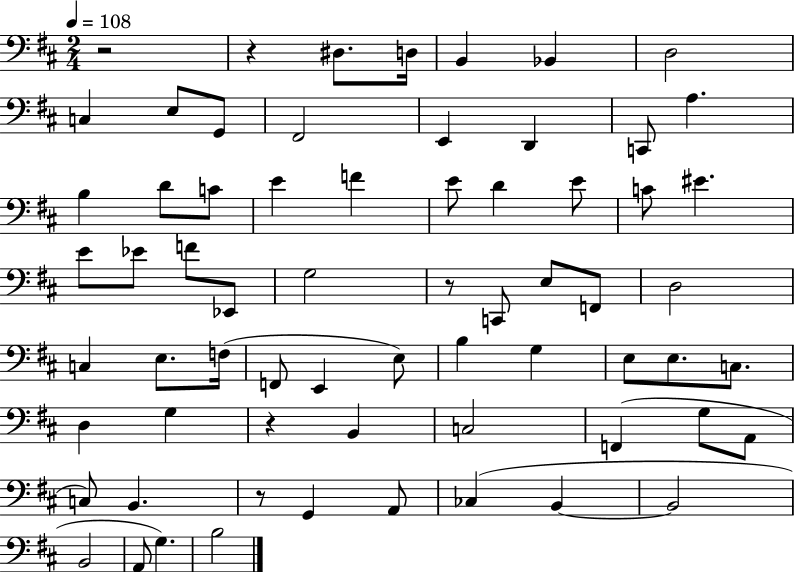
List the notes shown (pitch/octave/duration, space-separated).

R/h R/q D#3/e. D3/s B2/q Bb2/q D3/h C3/q E3/e G2/e F#2/h E2/q D2/q C2/e A3/q. B3/q D4/e C4/e E4/q F4/q E4/e D4/q E4/e C4/e E#4/q. E4/e Eb4/e F4/e Eb2/e G3/h R/e C2/e E3/e F2/e D3/h C3/q E3/e. F3/s F2/e E2/q E3/e B3/q G3/q E3/e E3/e. C3/e. D3/q G3/q R/q B2/q C3/h F2/q G3/e A2/e C3/e B2/q. R/e G2/q A2/e Cb3/q B2/q B2/h B2/h A2/e G3/q. B3/h